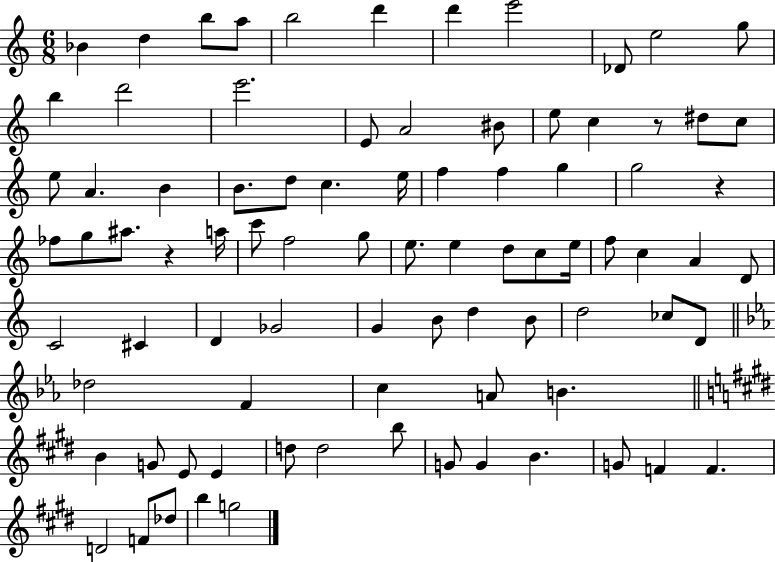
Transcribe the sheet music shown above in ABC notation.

X:1
T:
M:6/8
L:1/8
K:C
_B2 d2 =b a | b4 d'2 | d'2 e'4 | _D e4 g |
b2 d'4 | e'6 | E A4 ^B | e c2 z ^d c |
e A3 B2 | B3/2 d c3 e/2 | f2 f2 g2 | g4 z2 |
_f g ^a3/2 z2 =a/2 | c' f4 g | e3/2 e2 d c e/2 | f c2 A2 D |
C4 ^C2 | D2 _G4 | G2 B d2 B | d4 _c D ||
K:Cm
_d4 F2 | c2 =A =B3 ||
K:E
B2 =G E E2 | =d =d4 b | =G =G2 B3 | =G =F2 =F3 |
=D4 =F _d | b2 =g4 |]